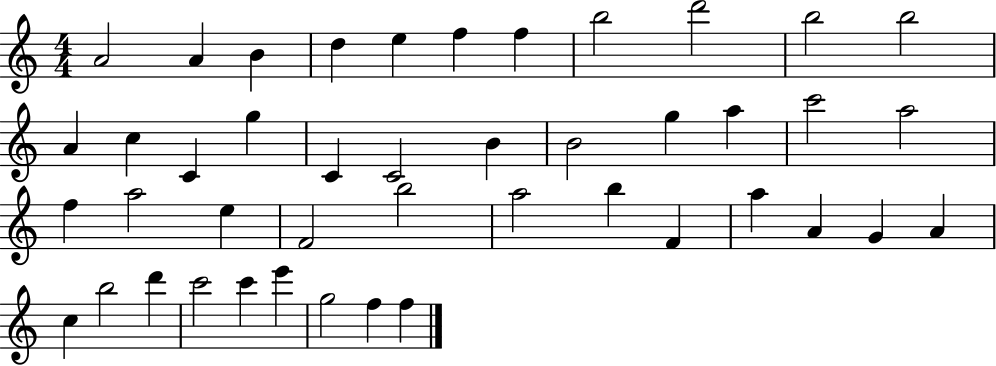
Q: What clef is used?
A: treble